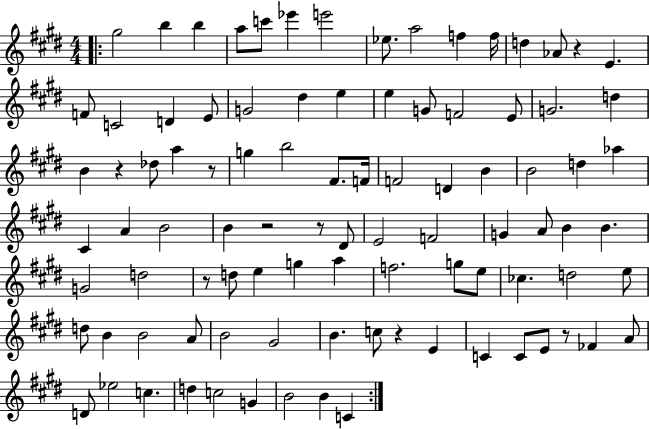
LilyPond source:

{
  \clef treble
  \numericTimeSignature
  \time 4/4
  \key e \major
  \repeat volta 2 { \bar ".|:" gis''2 b''4 b''4 | a''8 c'''8 ees'''4 e'''2 | ees''8. a''2 f''4 f''16 | d''4 aes'8 r4 e'4. | \break f'8 c'2 d'4 e'8 | g'2 dis''4 e''4 | e''4 g'8 f'2 e'8 | g'2. d''4 | \break b'4 r4 des''8 a''4 r8 | g''4 b''2 fis'8. f'16 | f'2 d'4 b'4 | b'2 d''4 aes''4 | \break cis'4 a'4 b'2 | b'4 r2 r8 dis'8 | e'2 f'2 | g'4 a'8 b'4 b'4. | \break g'2 d''2 | r8 d''8 e''4 g''4 a''4 | f''2. g''8 e''8 | ces''4. d''2 e''8 | \break d''8 b'4 b'2 a'8 | b'2 gis'2 | b'4. c''8 r4 e'4 | c'4 c'8 e'8 r8 fes'4 a'8 | \break d'8 ees''2 c''4. | d''4 c''2 g'4 | b'2 b'4 c'4 | }
}